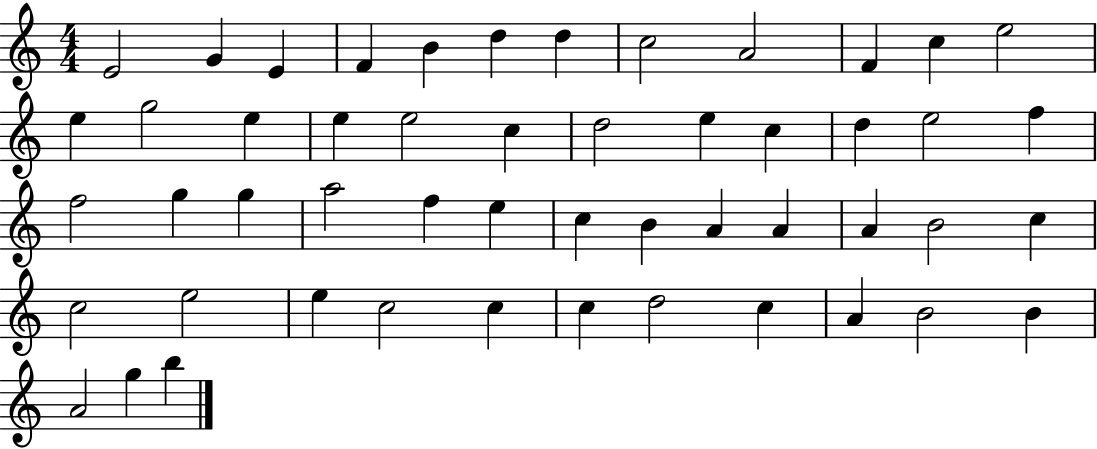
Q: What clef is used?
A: treble